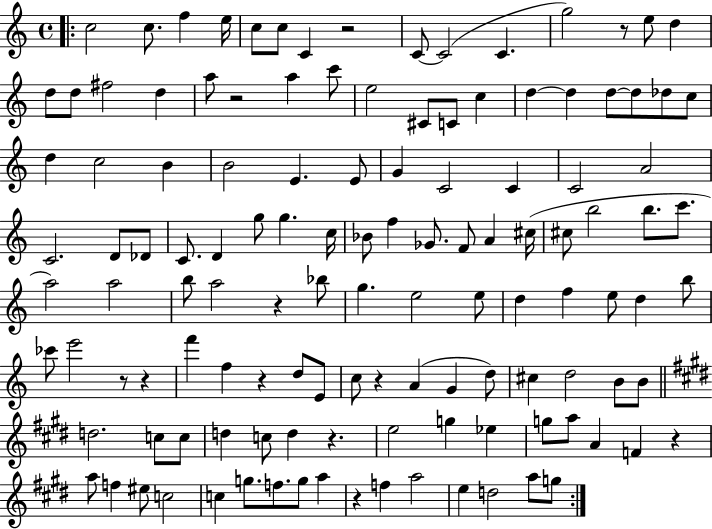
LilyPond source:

{
  \clef treble
  \time 4/4
  \defaultTimeSignature
  \key c \major
  \repeat volta 2 { \bar ".|:" c''2 c''8. f''4 e''16 | c''8 c''8 c'4 r2 | c'8~ c'2( c'4. | g''2) r8 e''8 d''4 | \break d''8 d''8 fis''2 d''4 | a''8 r2 a''4 c'''8 | e''2 cis'8 c'8 c''4 | d''4~ d''4 d''8~ d''8 des''8 c''8 | \break d''4 c''2 b'4 | b'2 e'4. e'8 | g'4 c'2 c'4 | c'2 a'2 | \break c'2. d'8 des'8 | c'8. d'4 g''8 g''4. c''16 | bes'8 f''4 ges'8. f'8 a'4 cis''16( | cis''8 b''2 b''8. c'''8. | \break a''2) a''2 | b''8 a''2 r4 bes''8 | g''4. e''2 e''8 | d''4 f''4 e''8 d''4 b''8 | \break ces'''8 e'''2 r8 r4 | f'''4 f''4 r4 d''8 e'8 | c''8 r4 a'4( g'4 d''8) | cis''4 d''2 b'8 b'8 | \break \bar "||" \break \key e \major d''2. c''8 c''8 | d''4 c''8 d''4 r4. | e''2 g''4 ees''4 | g''8 a''8 a'4 f'4 r4 | \break a''8 f''4 eis''8 c''2 | c''4 g''8. f''8. g''8 a''4 | r4 f''4 a''2 | e''4 d''2 a''8 g''8 | \break }
}